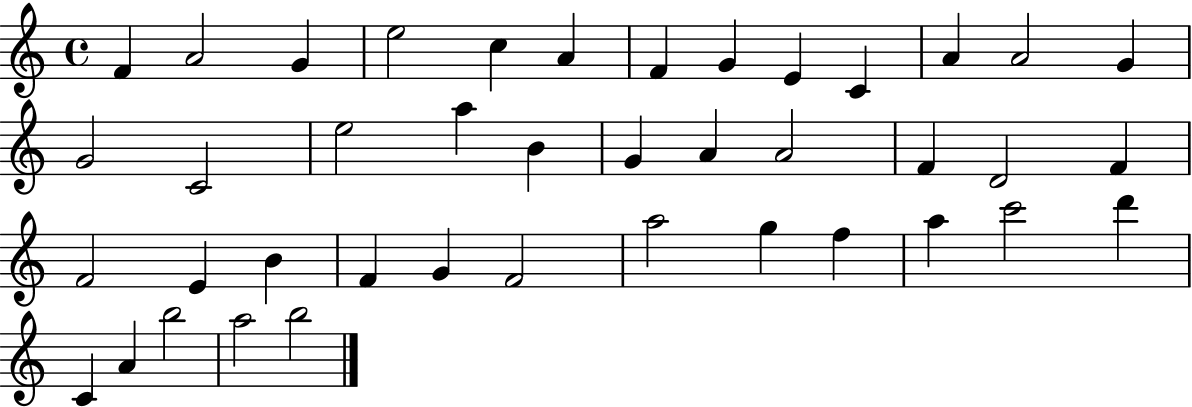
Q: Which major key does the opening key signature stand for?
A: C major